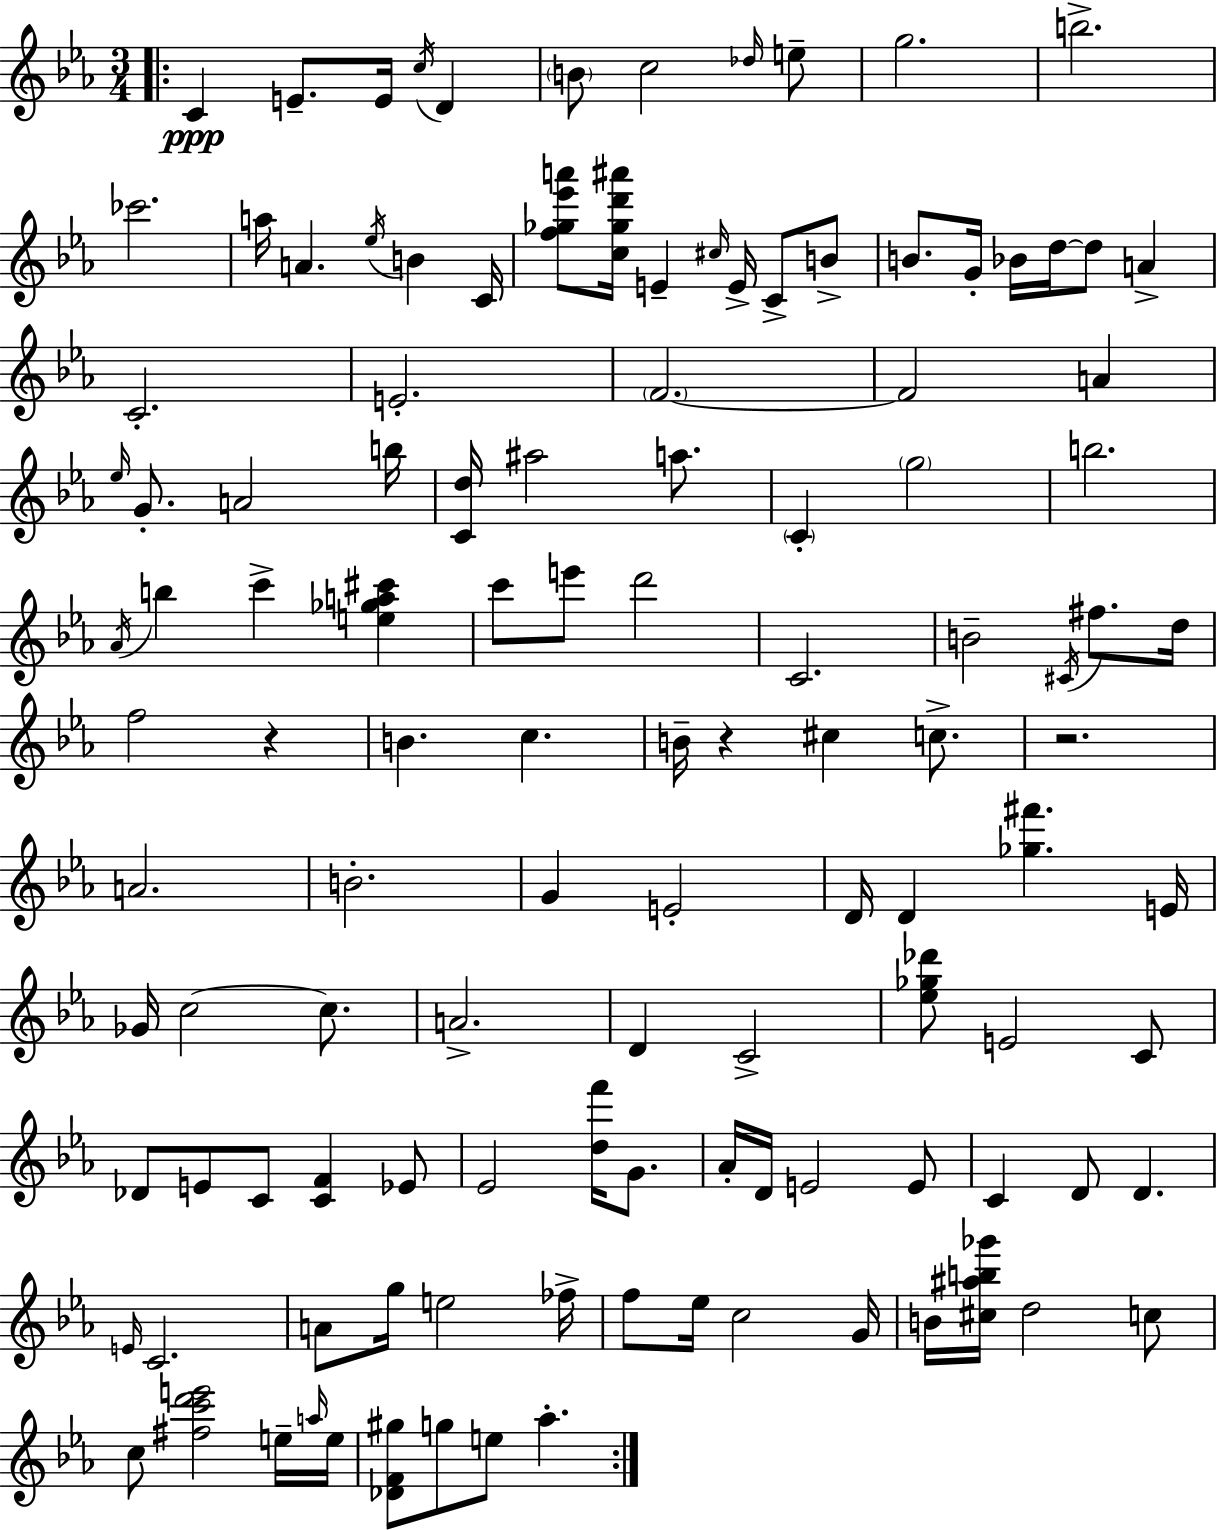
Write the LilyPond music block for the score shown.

{
  \clef treble
  \numericTimeSignature
  \time 3/4
  \key ees \major
  \repeat volta 2 { \bar ".|:" c'4\ppp e'8.-- e'16 \acciaccatura { c''16 } d'4 | \parenthesize b'8 c''2 \grace { des''16 } e''8-- | g''2. | b''2.-> | \break ces'''2. | a''16 a'4. \acciaccatura { ees''16 } b'4 c'16 | <f'' ges'' ees''' a'''>8 <c'' ges'' d''' ais'''>16 e'4-- \grace { cis''16 } e'16-> c'8-> b'8-> | b'8. g'16-. bes'16 d''16~ d''8 a'4-> | \break c'2.-. | e'2.-. | \parenthesize f'2.~ | f'2 a'4 | \break \grace { ees''16 } g'8.-. a'2 b''16 | <c' d''>16 ais''2 a''8. | \parenthesize c'4-. \parenthesize g''2 | b''2. | \break \acciaccatura { aes'16 } b''4 c'''4-> <e'' ges'' a'' cis'''>4 | c'''8 e'''8 d'''2 | c'2. | b'2-- \acciaccatura { cis'16 } fis''8. d''16 | \break f''2 r4 | b'4. c''4. | b'16-- r4 cis''4 c''8.-> | r2. | \break a'2. | b'2.-. | g'4 e'2-. | d'16 d'4 <ges'' fis'''>4. e'16 | \break ges'16 c''2~ c''8. | a'2.-> | d'4 c'2-> | <ees'' ges'' des'''>8 e'2 c'8 | \break des'8 e'8 c'8 <c' f'>4 ees'8 | ees'2 <d'' f'''>16 g'8. | aes'16-. d'16 e'2 e'8 | c'4 d'8 d'4. | \break \grace { e'16 } c'2. | a'8 g''16 e''2 fes''16-> | f''8 ees''16 c''2 g'16 | b'16 <cis'' ais'' b'' ges'''>16 d''2 c''8 | \break c''8 <fis'' c''' d''' e'''>2 e''16-- \grace { a''16 } e''16 | <des' f' gis''>8 g''8 e''8 aes''4.-. | }
}